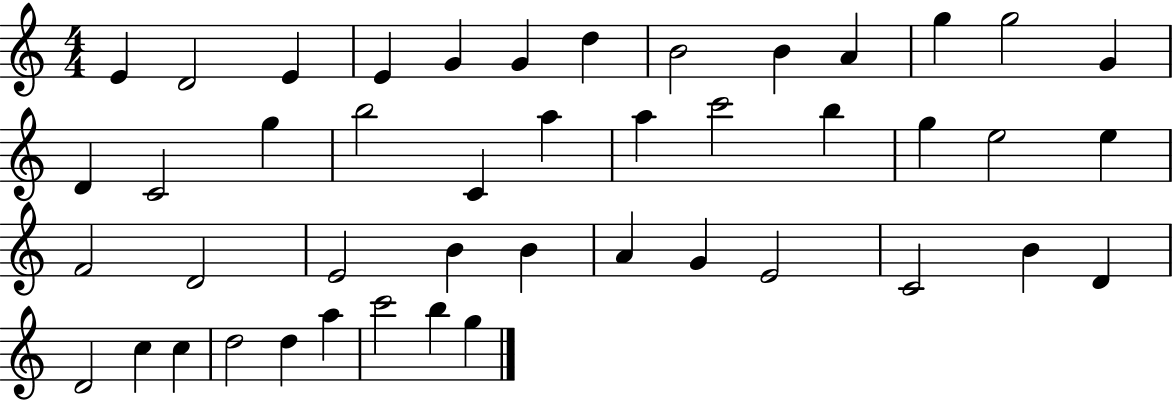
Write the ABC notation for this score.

X:1
T:
M:4/4
L:1/8
K:C
E2 D4 E2 | E2 G2 G2 d2 | B4 B2 A2 | g2 g4 G2 |
D2 C4 g2 | b4 C2 a2 | a2 c'4 b2 | g2 e4 e2 |
F4 D4 | E4 B2 B2 | A2 G2 E4 | C4 B2 D2 |
D4 c2 c2 | d4 d2 a2 | c'4 b2 g2 |]